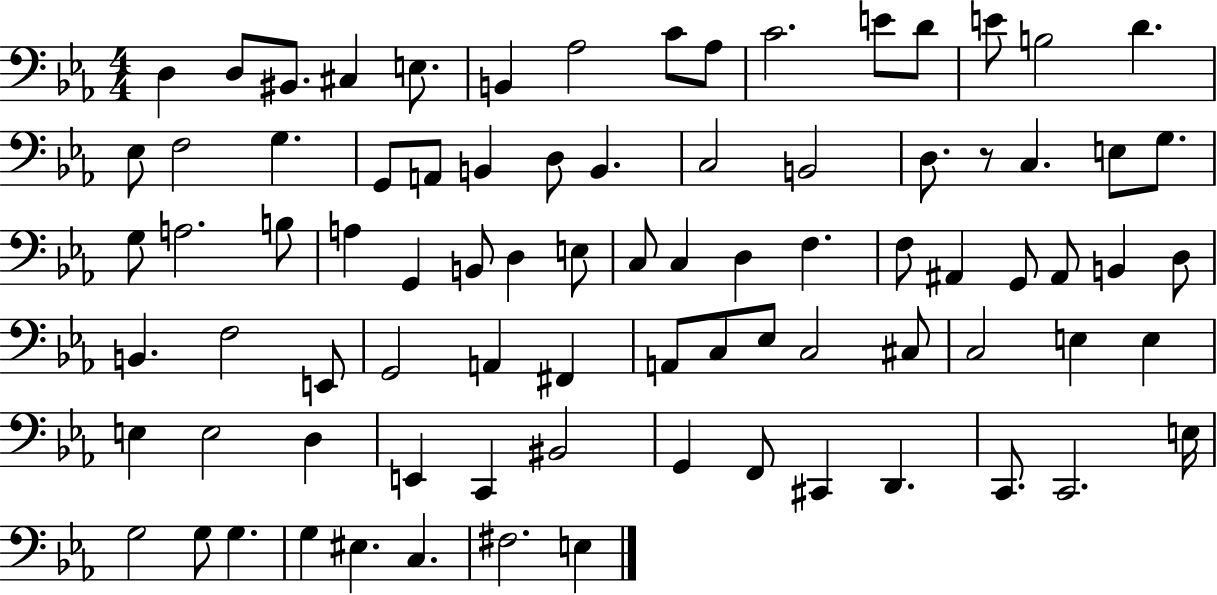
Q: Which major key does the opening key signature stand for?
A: Eb major